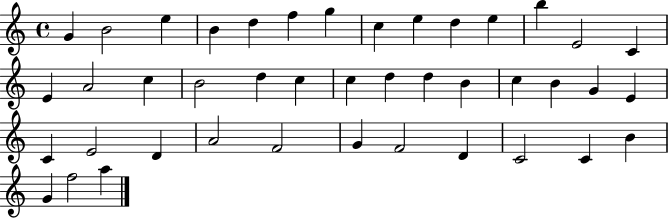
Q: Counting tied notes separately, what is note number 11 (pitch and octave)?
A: E5